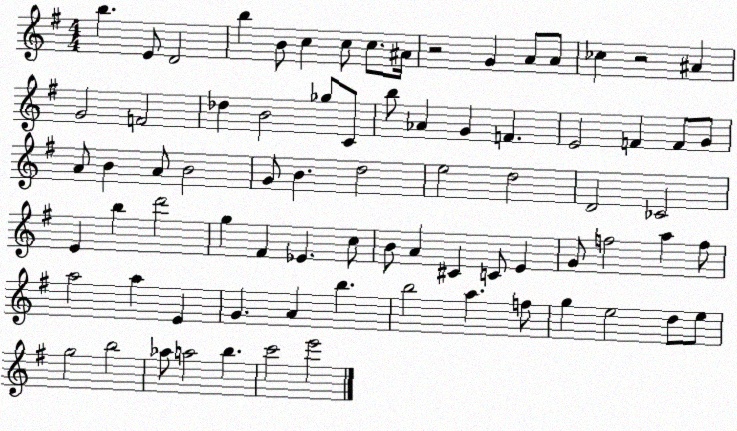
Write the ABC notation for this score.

X:1
T:
M:4/4
L:1/8
K:G
b3 E D4 | b2 B c2 c c3/2 ^A/2 | z4 G2 A A | _c2 z4 ^A2 |
G4 =F4 | _d2 B4 _g C | b _A2 G2 =F3 | E4 =F2 =F G |
A B2 A B4 | G B3 d4 | e4 d4 | D4 _C4 |
E2 b2 d'4 | g2 F2 _E3 c | B A2 ^C2 =C E2 | G =f4 a2 =f |
a4 a2 E2 | G3 A2 b3 | b4 a3 =f | g2 e4 d e |
g4 b4 | _a =a4 b3 | c'4 e'4 |]